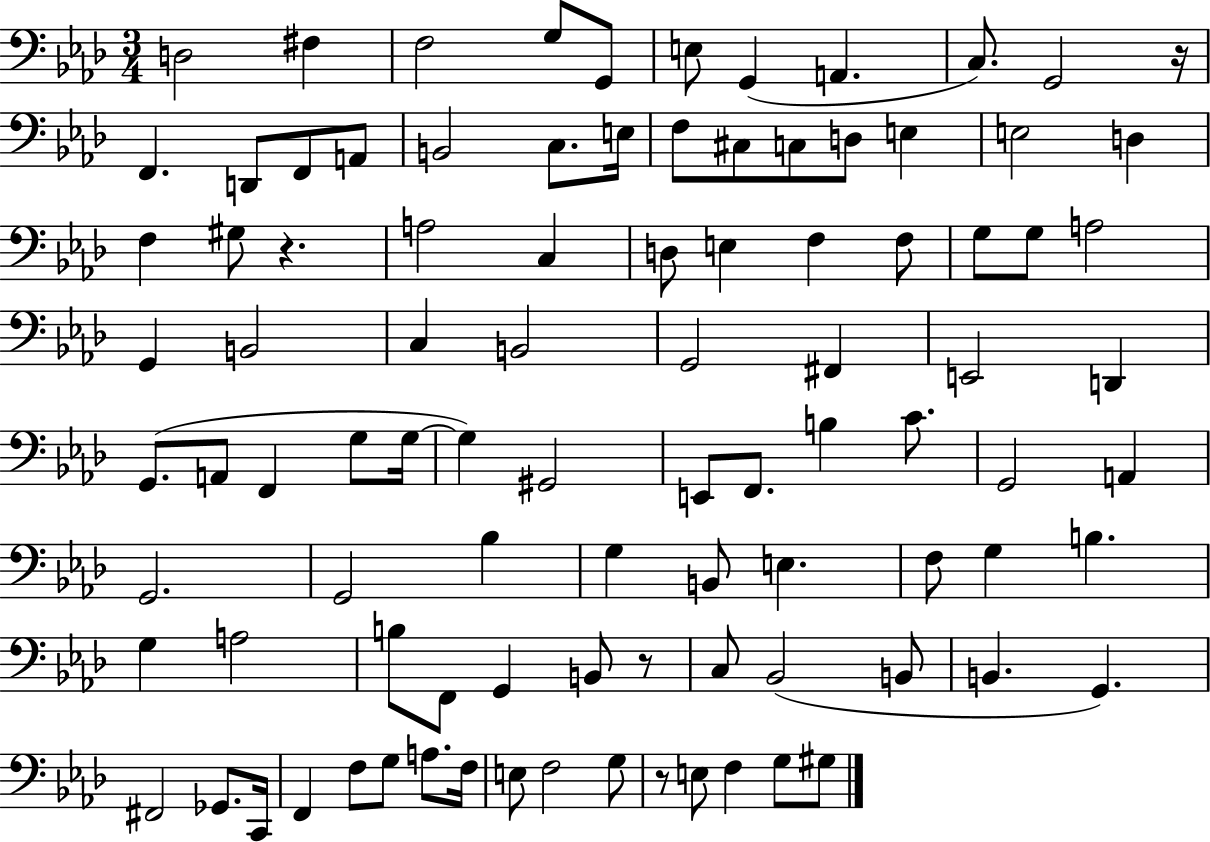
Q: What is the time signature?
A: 3/4